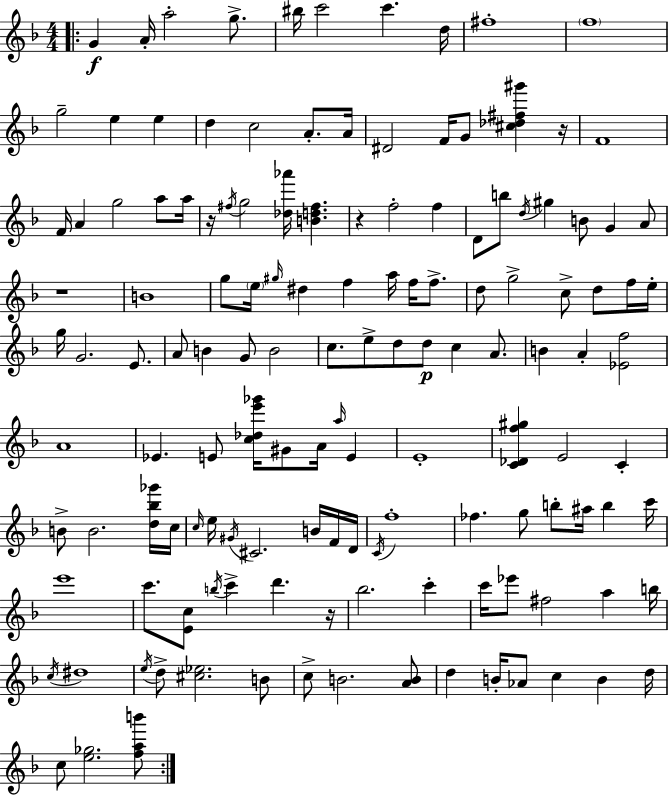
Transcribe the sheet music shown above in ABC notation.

X:1
T:
M:4/4
L:1/8
K:Dm
|: !f!G2 .A/2 .a4 !accent!g3/2 | ^b/2 c'4 c'3 d/2 | .^f8 | f8 |
!tenuto!g4 e2 e2 | d2 c4 .A3/2 A/2 | ^D4 F/2 G [^c_d^f^g']2 z/2 | F8 |
F/2 A2 g4 a a/2 | z/2 {/^f/2} g4 [_d_a']/2 [=B=d^f]3 | z2 .f4 f2 | D =b {/d/2} ^g2 =B =G2 A |
z8 | =B8 | g e/2 {^g/2} ^d2 f2 a/2 f/2 !accent!f3/2 | d !accent!g4 !accent!c d f/2 .e/2 |
g/2 G6 E3/2 | A =B2 G =B4 | c3/2 !accent!e d !p!d c2 A3/2 | =B2 .A2 [_Ef]4 |
A8 | _E3 =E [c_d=e'_g']/2 ^G A/2 {a/2} =E2 | .E8 | [C_Df^g]2 E4 .C2 |
!accent!=B =B6 [d_b_g']/2 c/2 | {c/2} e/2 {/^G/2} ^C6 =B/2 F/2 D/2 | {/C/2} .f8 | _f3 g .=b ^a/2 =b2 c'/2 |
e'8 | c'3/2 [Ec] {/=b/2} !accent!c'2 d'3 z/2 | b6 .c'2 | c'/2 _e' ^f4 a2 =b/2 |
{/c/2} ^d8 | {/e/2} !accent!d [^c_e]6 =B | !accent!c =B6 [A=B] | d2 .=B/2 _A c2 =B2 d/2 |
c [e_g]6 [fa=b'] :|